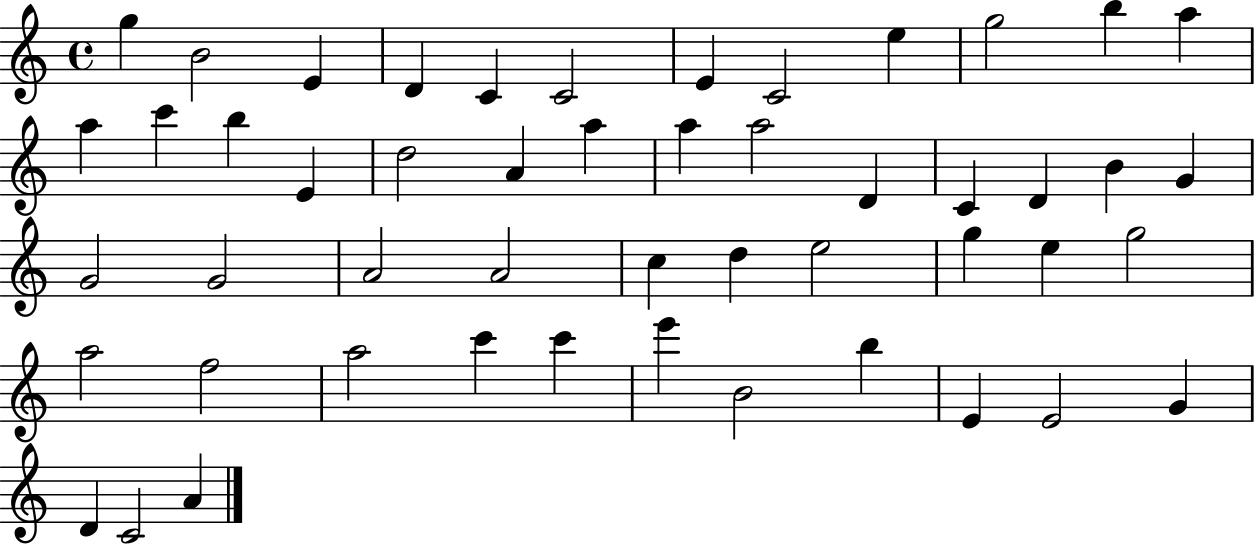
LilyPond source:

{
  \clef treble
  \time 4/4
  \defaultTimeSignature
  \key c \major
  g''4 b'2 e'4 | d'4 c'4 c'2 | e'4 c'2 e''4 | g''2 b''4 a''4 | \break a''4 c'''4 b''4 e'4 | d''2 a'4 a''4 | a''4 a''2 d'4 | c'4 d'4 b'4 g'4 | \break g'2 g'2 | a'2 a'2 | c''4 d''4 e''2 | g''4 e''4 g''2 | \break a''2 f''2 | a''2 c'''4 c'''4 | e'''4 b'2 b''4 | e'4 e'2 g'4 | \break d'4 c'2 a'4 | \bar "|."
}